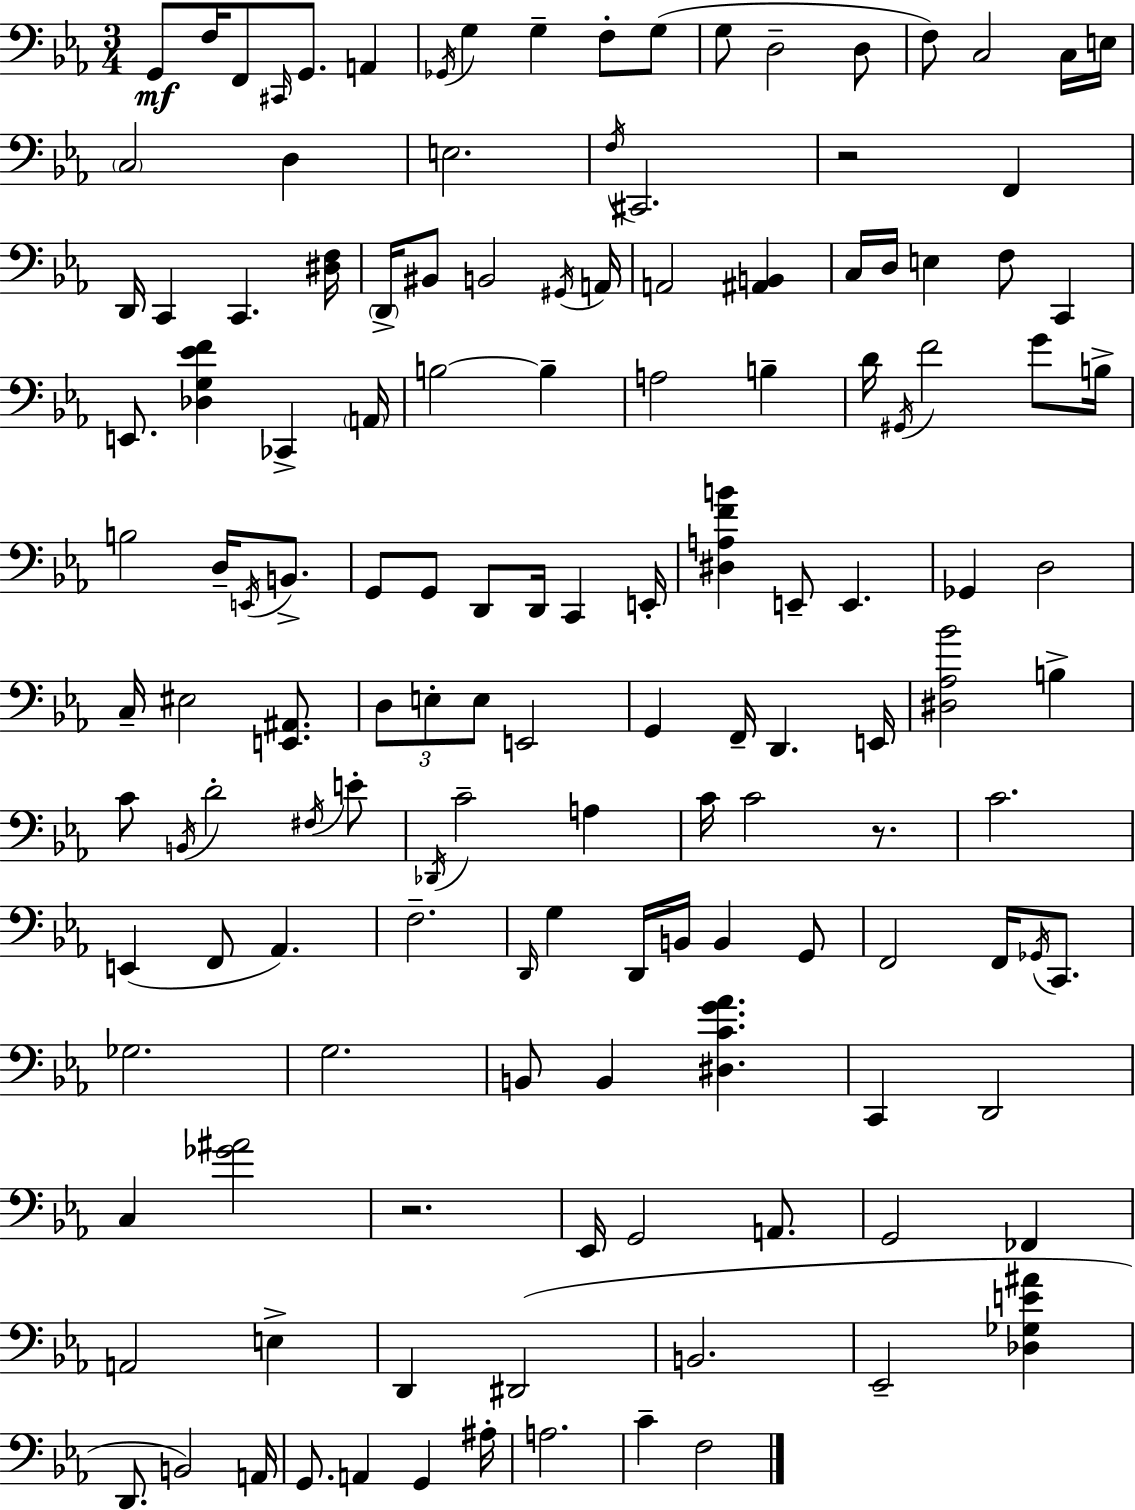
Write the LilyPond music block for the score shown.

{
  \clef bass
  \numericTimeSignature
  \time 3/4
  \key c \minor
  g,8\mf f16 f,8 \grace { cis,16 } g,8. a,4 | \acciaccatura { ges,16 } g4 g4-- f8-. g8( | g8 d2-- d8 | f8) c2 c16 e16 | \break \parenthesize c2 d4 | e2. | \acciaccatura { f16 } cis,2. | r2 f,4 | \break d,16 c,4 c,4. <dis f>16 | \parenthesize d,16-> bis,8 b,2 \acciaccatura { gis,16 } a,16 | a,2 <ais, b,>4 | c16 d16 e4 f8 c,4 | \break e,8. <des g ees' f'>4 ces,4-> \parenthesize a,16 | b2~ b4-- | a2 b4-- | d'16 \acciaccatura { gis,16 } f'2 g'8 b16-> | \break b2 d16-- \acciaccatura { e,16 } b,8.-> | g,8 g,8 d,8 d,16 c,4 e,16-. | <dis a f' b'>4 e,8-- e,4. | ges,4 d2 | \break c16-- eis2 <e, ais,>8. | \tuplet 3/2 { d8 e8-. e8 } e,2 | g,4 f,16-- d,4. e,16 | <dis aes bes'>2 b4-> | \break c'8 \acciaccatura { b,16 } d'2-. \acciaccatura { fis16 } e'8-. | \acciaccatura { des,16 } c'2-- a4 | c'16 c'2 r8. | c'2. | \break e,4( f,8 aes,4.) | f2.-- | \grace { d,16 } g4 d,16 b,16 b,4 g,8 | f,2 f,16 \acciaccatura { ges,16 } c,8. | \break ges2. | g2. | b,8 b,4 <dis c' g' aes'>4. | c,4 d,2 | \break c4 <ges' ais'>2 | r2. | ees,16 g,2 a,8. | g,2 fes,4 | \break a,2 e4-> | d,4 dis,2( | b,2. | ees,2-- <des ges e' ais'>4 | \break d,8. b,2) a,16 | g,8. a,4 g,4 ais16-. | a2. | c'4-- f2 | \break \bar "|."
}